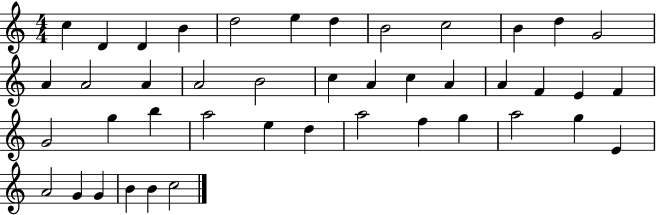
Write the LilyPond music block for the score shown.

{
  \clef treble
  \numericTimeSignature
  \time 4/4
  \key c \major
  c''4 d'4 d'4 b'4 | d''2 e''4 d''4 | b'2 c''2 | b'4 d''4 g'2 | \break a'4 a'2 a'4 | a'2 b'2 | c''4 a'4 c''4 a'4 | a'4 f'4 e'4 f'4 | \break g'2 g''4 b''4 | a''2 e''4 d''4 | a''2 f''4 g''4 | a''2 g''4 e'4 | \break a'2 g'4 g'4 | b'4 b'4 c''2 | \bar "|."
}